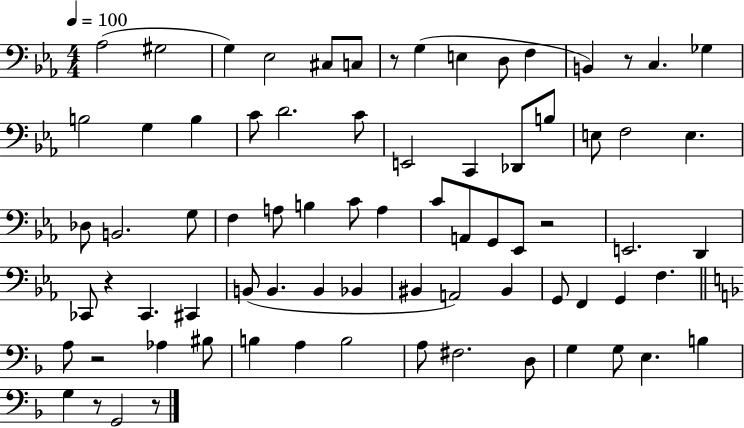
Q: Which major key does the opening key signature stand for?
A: Eb major